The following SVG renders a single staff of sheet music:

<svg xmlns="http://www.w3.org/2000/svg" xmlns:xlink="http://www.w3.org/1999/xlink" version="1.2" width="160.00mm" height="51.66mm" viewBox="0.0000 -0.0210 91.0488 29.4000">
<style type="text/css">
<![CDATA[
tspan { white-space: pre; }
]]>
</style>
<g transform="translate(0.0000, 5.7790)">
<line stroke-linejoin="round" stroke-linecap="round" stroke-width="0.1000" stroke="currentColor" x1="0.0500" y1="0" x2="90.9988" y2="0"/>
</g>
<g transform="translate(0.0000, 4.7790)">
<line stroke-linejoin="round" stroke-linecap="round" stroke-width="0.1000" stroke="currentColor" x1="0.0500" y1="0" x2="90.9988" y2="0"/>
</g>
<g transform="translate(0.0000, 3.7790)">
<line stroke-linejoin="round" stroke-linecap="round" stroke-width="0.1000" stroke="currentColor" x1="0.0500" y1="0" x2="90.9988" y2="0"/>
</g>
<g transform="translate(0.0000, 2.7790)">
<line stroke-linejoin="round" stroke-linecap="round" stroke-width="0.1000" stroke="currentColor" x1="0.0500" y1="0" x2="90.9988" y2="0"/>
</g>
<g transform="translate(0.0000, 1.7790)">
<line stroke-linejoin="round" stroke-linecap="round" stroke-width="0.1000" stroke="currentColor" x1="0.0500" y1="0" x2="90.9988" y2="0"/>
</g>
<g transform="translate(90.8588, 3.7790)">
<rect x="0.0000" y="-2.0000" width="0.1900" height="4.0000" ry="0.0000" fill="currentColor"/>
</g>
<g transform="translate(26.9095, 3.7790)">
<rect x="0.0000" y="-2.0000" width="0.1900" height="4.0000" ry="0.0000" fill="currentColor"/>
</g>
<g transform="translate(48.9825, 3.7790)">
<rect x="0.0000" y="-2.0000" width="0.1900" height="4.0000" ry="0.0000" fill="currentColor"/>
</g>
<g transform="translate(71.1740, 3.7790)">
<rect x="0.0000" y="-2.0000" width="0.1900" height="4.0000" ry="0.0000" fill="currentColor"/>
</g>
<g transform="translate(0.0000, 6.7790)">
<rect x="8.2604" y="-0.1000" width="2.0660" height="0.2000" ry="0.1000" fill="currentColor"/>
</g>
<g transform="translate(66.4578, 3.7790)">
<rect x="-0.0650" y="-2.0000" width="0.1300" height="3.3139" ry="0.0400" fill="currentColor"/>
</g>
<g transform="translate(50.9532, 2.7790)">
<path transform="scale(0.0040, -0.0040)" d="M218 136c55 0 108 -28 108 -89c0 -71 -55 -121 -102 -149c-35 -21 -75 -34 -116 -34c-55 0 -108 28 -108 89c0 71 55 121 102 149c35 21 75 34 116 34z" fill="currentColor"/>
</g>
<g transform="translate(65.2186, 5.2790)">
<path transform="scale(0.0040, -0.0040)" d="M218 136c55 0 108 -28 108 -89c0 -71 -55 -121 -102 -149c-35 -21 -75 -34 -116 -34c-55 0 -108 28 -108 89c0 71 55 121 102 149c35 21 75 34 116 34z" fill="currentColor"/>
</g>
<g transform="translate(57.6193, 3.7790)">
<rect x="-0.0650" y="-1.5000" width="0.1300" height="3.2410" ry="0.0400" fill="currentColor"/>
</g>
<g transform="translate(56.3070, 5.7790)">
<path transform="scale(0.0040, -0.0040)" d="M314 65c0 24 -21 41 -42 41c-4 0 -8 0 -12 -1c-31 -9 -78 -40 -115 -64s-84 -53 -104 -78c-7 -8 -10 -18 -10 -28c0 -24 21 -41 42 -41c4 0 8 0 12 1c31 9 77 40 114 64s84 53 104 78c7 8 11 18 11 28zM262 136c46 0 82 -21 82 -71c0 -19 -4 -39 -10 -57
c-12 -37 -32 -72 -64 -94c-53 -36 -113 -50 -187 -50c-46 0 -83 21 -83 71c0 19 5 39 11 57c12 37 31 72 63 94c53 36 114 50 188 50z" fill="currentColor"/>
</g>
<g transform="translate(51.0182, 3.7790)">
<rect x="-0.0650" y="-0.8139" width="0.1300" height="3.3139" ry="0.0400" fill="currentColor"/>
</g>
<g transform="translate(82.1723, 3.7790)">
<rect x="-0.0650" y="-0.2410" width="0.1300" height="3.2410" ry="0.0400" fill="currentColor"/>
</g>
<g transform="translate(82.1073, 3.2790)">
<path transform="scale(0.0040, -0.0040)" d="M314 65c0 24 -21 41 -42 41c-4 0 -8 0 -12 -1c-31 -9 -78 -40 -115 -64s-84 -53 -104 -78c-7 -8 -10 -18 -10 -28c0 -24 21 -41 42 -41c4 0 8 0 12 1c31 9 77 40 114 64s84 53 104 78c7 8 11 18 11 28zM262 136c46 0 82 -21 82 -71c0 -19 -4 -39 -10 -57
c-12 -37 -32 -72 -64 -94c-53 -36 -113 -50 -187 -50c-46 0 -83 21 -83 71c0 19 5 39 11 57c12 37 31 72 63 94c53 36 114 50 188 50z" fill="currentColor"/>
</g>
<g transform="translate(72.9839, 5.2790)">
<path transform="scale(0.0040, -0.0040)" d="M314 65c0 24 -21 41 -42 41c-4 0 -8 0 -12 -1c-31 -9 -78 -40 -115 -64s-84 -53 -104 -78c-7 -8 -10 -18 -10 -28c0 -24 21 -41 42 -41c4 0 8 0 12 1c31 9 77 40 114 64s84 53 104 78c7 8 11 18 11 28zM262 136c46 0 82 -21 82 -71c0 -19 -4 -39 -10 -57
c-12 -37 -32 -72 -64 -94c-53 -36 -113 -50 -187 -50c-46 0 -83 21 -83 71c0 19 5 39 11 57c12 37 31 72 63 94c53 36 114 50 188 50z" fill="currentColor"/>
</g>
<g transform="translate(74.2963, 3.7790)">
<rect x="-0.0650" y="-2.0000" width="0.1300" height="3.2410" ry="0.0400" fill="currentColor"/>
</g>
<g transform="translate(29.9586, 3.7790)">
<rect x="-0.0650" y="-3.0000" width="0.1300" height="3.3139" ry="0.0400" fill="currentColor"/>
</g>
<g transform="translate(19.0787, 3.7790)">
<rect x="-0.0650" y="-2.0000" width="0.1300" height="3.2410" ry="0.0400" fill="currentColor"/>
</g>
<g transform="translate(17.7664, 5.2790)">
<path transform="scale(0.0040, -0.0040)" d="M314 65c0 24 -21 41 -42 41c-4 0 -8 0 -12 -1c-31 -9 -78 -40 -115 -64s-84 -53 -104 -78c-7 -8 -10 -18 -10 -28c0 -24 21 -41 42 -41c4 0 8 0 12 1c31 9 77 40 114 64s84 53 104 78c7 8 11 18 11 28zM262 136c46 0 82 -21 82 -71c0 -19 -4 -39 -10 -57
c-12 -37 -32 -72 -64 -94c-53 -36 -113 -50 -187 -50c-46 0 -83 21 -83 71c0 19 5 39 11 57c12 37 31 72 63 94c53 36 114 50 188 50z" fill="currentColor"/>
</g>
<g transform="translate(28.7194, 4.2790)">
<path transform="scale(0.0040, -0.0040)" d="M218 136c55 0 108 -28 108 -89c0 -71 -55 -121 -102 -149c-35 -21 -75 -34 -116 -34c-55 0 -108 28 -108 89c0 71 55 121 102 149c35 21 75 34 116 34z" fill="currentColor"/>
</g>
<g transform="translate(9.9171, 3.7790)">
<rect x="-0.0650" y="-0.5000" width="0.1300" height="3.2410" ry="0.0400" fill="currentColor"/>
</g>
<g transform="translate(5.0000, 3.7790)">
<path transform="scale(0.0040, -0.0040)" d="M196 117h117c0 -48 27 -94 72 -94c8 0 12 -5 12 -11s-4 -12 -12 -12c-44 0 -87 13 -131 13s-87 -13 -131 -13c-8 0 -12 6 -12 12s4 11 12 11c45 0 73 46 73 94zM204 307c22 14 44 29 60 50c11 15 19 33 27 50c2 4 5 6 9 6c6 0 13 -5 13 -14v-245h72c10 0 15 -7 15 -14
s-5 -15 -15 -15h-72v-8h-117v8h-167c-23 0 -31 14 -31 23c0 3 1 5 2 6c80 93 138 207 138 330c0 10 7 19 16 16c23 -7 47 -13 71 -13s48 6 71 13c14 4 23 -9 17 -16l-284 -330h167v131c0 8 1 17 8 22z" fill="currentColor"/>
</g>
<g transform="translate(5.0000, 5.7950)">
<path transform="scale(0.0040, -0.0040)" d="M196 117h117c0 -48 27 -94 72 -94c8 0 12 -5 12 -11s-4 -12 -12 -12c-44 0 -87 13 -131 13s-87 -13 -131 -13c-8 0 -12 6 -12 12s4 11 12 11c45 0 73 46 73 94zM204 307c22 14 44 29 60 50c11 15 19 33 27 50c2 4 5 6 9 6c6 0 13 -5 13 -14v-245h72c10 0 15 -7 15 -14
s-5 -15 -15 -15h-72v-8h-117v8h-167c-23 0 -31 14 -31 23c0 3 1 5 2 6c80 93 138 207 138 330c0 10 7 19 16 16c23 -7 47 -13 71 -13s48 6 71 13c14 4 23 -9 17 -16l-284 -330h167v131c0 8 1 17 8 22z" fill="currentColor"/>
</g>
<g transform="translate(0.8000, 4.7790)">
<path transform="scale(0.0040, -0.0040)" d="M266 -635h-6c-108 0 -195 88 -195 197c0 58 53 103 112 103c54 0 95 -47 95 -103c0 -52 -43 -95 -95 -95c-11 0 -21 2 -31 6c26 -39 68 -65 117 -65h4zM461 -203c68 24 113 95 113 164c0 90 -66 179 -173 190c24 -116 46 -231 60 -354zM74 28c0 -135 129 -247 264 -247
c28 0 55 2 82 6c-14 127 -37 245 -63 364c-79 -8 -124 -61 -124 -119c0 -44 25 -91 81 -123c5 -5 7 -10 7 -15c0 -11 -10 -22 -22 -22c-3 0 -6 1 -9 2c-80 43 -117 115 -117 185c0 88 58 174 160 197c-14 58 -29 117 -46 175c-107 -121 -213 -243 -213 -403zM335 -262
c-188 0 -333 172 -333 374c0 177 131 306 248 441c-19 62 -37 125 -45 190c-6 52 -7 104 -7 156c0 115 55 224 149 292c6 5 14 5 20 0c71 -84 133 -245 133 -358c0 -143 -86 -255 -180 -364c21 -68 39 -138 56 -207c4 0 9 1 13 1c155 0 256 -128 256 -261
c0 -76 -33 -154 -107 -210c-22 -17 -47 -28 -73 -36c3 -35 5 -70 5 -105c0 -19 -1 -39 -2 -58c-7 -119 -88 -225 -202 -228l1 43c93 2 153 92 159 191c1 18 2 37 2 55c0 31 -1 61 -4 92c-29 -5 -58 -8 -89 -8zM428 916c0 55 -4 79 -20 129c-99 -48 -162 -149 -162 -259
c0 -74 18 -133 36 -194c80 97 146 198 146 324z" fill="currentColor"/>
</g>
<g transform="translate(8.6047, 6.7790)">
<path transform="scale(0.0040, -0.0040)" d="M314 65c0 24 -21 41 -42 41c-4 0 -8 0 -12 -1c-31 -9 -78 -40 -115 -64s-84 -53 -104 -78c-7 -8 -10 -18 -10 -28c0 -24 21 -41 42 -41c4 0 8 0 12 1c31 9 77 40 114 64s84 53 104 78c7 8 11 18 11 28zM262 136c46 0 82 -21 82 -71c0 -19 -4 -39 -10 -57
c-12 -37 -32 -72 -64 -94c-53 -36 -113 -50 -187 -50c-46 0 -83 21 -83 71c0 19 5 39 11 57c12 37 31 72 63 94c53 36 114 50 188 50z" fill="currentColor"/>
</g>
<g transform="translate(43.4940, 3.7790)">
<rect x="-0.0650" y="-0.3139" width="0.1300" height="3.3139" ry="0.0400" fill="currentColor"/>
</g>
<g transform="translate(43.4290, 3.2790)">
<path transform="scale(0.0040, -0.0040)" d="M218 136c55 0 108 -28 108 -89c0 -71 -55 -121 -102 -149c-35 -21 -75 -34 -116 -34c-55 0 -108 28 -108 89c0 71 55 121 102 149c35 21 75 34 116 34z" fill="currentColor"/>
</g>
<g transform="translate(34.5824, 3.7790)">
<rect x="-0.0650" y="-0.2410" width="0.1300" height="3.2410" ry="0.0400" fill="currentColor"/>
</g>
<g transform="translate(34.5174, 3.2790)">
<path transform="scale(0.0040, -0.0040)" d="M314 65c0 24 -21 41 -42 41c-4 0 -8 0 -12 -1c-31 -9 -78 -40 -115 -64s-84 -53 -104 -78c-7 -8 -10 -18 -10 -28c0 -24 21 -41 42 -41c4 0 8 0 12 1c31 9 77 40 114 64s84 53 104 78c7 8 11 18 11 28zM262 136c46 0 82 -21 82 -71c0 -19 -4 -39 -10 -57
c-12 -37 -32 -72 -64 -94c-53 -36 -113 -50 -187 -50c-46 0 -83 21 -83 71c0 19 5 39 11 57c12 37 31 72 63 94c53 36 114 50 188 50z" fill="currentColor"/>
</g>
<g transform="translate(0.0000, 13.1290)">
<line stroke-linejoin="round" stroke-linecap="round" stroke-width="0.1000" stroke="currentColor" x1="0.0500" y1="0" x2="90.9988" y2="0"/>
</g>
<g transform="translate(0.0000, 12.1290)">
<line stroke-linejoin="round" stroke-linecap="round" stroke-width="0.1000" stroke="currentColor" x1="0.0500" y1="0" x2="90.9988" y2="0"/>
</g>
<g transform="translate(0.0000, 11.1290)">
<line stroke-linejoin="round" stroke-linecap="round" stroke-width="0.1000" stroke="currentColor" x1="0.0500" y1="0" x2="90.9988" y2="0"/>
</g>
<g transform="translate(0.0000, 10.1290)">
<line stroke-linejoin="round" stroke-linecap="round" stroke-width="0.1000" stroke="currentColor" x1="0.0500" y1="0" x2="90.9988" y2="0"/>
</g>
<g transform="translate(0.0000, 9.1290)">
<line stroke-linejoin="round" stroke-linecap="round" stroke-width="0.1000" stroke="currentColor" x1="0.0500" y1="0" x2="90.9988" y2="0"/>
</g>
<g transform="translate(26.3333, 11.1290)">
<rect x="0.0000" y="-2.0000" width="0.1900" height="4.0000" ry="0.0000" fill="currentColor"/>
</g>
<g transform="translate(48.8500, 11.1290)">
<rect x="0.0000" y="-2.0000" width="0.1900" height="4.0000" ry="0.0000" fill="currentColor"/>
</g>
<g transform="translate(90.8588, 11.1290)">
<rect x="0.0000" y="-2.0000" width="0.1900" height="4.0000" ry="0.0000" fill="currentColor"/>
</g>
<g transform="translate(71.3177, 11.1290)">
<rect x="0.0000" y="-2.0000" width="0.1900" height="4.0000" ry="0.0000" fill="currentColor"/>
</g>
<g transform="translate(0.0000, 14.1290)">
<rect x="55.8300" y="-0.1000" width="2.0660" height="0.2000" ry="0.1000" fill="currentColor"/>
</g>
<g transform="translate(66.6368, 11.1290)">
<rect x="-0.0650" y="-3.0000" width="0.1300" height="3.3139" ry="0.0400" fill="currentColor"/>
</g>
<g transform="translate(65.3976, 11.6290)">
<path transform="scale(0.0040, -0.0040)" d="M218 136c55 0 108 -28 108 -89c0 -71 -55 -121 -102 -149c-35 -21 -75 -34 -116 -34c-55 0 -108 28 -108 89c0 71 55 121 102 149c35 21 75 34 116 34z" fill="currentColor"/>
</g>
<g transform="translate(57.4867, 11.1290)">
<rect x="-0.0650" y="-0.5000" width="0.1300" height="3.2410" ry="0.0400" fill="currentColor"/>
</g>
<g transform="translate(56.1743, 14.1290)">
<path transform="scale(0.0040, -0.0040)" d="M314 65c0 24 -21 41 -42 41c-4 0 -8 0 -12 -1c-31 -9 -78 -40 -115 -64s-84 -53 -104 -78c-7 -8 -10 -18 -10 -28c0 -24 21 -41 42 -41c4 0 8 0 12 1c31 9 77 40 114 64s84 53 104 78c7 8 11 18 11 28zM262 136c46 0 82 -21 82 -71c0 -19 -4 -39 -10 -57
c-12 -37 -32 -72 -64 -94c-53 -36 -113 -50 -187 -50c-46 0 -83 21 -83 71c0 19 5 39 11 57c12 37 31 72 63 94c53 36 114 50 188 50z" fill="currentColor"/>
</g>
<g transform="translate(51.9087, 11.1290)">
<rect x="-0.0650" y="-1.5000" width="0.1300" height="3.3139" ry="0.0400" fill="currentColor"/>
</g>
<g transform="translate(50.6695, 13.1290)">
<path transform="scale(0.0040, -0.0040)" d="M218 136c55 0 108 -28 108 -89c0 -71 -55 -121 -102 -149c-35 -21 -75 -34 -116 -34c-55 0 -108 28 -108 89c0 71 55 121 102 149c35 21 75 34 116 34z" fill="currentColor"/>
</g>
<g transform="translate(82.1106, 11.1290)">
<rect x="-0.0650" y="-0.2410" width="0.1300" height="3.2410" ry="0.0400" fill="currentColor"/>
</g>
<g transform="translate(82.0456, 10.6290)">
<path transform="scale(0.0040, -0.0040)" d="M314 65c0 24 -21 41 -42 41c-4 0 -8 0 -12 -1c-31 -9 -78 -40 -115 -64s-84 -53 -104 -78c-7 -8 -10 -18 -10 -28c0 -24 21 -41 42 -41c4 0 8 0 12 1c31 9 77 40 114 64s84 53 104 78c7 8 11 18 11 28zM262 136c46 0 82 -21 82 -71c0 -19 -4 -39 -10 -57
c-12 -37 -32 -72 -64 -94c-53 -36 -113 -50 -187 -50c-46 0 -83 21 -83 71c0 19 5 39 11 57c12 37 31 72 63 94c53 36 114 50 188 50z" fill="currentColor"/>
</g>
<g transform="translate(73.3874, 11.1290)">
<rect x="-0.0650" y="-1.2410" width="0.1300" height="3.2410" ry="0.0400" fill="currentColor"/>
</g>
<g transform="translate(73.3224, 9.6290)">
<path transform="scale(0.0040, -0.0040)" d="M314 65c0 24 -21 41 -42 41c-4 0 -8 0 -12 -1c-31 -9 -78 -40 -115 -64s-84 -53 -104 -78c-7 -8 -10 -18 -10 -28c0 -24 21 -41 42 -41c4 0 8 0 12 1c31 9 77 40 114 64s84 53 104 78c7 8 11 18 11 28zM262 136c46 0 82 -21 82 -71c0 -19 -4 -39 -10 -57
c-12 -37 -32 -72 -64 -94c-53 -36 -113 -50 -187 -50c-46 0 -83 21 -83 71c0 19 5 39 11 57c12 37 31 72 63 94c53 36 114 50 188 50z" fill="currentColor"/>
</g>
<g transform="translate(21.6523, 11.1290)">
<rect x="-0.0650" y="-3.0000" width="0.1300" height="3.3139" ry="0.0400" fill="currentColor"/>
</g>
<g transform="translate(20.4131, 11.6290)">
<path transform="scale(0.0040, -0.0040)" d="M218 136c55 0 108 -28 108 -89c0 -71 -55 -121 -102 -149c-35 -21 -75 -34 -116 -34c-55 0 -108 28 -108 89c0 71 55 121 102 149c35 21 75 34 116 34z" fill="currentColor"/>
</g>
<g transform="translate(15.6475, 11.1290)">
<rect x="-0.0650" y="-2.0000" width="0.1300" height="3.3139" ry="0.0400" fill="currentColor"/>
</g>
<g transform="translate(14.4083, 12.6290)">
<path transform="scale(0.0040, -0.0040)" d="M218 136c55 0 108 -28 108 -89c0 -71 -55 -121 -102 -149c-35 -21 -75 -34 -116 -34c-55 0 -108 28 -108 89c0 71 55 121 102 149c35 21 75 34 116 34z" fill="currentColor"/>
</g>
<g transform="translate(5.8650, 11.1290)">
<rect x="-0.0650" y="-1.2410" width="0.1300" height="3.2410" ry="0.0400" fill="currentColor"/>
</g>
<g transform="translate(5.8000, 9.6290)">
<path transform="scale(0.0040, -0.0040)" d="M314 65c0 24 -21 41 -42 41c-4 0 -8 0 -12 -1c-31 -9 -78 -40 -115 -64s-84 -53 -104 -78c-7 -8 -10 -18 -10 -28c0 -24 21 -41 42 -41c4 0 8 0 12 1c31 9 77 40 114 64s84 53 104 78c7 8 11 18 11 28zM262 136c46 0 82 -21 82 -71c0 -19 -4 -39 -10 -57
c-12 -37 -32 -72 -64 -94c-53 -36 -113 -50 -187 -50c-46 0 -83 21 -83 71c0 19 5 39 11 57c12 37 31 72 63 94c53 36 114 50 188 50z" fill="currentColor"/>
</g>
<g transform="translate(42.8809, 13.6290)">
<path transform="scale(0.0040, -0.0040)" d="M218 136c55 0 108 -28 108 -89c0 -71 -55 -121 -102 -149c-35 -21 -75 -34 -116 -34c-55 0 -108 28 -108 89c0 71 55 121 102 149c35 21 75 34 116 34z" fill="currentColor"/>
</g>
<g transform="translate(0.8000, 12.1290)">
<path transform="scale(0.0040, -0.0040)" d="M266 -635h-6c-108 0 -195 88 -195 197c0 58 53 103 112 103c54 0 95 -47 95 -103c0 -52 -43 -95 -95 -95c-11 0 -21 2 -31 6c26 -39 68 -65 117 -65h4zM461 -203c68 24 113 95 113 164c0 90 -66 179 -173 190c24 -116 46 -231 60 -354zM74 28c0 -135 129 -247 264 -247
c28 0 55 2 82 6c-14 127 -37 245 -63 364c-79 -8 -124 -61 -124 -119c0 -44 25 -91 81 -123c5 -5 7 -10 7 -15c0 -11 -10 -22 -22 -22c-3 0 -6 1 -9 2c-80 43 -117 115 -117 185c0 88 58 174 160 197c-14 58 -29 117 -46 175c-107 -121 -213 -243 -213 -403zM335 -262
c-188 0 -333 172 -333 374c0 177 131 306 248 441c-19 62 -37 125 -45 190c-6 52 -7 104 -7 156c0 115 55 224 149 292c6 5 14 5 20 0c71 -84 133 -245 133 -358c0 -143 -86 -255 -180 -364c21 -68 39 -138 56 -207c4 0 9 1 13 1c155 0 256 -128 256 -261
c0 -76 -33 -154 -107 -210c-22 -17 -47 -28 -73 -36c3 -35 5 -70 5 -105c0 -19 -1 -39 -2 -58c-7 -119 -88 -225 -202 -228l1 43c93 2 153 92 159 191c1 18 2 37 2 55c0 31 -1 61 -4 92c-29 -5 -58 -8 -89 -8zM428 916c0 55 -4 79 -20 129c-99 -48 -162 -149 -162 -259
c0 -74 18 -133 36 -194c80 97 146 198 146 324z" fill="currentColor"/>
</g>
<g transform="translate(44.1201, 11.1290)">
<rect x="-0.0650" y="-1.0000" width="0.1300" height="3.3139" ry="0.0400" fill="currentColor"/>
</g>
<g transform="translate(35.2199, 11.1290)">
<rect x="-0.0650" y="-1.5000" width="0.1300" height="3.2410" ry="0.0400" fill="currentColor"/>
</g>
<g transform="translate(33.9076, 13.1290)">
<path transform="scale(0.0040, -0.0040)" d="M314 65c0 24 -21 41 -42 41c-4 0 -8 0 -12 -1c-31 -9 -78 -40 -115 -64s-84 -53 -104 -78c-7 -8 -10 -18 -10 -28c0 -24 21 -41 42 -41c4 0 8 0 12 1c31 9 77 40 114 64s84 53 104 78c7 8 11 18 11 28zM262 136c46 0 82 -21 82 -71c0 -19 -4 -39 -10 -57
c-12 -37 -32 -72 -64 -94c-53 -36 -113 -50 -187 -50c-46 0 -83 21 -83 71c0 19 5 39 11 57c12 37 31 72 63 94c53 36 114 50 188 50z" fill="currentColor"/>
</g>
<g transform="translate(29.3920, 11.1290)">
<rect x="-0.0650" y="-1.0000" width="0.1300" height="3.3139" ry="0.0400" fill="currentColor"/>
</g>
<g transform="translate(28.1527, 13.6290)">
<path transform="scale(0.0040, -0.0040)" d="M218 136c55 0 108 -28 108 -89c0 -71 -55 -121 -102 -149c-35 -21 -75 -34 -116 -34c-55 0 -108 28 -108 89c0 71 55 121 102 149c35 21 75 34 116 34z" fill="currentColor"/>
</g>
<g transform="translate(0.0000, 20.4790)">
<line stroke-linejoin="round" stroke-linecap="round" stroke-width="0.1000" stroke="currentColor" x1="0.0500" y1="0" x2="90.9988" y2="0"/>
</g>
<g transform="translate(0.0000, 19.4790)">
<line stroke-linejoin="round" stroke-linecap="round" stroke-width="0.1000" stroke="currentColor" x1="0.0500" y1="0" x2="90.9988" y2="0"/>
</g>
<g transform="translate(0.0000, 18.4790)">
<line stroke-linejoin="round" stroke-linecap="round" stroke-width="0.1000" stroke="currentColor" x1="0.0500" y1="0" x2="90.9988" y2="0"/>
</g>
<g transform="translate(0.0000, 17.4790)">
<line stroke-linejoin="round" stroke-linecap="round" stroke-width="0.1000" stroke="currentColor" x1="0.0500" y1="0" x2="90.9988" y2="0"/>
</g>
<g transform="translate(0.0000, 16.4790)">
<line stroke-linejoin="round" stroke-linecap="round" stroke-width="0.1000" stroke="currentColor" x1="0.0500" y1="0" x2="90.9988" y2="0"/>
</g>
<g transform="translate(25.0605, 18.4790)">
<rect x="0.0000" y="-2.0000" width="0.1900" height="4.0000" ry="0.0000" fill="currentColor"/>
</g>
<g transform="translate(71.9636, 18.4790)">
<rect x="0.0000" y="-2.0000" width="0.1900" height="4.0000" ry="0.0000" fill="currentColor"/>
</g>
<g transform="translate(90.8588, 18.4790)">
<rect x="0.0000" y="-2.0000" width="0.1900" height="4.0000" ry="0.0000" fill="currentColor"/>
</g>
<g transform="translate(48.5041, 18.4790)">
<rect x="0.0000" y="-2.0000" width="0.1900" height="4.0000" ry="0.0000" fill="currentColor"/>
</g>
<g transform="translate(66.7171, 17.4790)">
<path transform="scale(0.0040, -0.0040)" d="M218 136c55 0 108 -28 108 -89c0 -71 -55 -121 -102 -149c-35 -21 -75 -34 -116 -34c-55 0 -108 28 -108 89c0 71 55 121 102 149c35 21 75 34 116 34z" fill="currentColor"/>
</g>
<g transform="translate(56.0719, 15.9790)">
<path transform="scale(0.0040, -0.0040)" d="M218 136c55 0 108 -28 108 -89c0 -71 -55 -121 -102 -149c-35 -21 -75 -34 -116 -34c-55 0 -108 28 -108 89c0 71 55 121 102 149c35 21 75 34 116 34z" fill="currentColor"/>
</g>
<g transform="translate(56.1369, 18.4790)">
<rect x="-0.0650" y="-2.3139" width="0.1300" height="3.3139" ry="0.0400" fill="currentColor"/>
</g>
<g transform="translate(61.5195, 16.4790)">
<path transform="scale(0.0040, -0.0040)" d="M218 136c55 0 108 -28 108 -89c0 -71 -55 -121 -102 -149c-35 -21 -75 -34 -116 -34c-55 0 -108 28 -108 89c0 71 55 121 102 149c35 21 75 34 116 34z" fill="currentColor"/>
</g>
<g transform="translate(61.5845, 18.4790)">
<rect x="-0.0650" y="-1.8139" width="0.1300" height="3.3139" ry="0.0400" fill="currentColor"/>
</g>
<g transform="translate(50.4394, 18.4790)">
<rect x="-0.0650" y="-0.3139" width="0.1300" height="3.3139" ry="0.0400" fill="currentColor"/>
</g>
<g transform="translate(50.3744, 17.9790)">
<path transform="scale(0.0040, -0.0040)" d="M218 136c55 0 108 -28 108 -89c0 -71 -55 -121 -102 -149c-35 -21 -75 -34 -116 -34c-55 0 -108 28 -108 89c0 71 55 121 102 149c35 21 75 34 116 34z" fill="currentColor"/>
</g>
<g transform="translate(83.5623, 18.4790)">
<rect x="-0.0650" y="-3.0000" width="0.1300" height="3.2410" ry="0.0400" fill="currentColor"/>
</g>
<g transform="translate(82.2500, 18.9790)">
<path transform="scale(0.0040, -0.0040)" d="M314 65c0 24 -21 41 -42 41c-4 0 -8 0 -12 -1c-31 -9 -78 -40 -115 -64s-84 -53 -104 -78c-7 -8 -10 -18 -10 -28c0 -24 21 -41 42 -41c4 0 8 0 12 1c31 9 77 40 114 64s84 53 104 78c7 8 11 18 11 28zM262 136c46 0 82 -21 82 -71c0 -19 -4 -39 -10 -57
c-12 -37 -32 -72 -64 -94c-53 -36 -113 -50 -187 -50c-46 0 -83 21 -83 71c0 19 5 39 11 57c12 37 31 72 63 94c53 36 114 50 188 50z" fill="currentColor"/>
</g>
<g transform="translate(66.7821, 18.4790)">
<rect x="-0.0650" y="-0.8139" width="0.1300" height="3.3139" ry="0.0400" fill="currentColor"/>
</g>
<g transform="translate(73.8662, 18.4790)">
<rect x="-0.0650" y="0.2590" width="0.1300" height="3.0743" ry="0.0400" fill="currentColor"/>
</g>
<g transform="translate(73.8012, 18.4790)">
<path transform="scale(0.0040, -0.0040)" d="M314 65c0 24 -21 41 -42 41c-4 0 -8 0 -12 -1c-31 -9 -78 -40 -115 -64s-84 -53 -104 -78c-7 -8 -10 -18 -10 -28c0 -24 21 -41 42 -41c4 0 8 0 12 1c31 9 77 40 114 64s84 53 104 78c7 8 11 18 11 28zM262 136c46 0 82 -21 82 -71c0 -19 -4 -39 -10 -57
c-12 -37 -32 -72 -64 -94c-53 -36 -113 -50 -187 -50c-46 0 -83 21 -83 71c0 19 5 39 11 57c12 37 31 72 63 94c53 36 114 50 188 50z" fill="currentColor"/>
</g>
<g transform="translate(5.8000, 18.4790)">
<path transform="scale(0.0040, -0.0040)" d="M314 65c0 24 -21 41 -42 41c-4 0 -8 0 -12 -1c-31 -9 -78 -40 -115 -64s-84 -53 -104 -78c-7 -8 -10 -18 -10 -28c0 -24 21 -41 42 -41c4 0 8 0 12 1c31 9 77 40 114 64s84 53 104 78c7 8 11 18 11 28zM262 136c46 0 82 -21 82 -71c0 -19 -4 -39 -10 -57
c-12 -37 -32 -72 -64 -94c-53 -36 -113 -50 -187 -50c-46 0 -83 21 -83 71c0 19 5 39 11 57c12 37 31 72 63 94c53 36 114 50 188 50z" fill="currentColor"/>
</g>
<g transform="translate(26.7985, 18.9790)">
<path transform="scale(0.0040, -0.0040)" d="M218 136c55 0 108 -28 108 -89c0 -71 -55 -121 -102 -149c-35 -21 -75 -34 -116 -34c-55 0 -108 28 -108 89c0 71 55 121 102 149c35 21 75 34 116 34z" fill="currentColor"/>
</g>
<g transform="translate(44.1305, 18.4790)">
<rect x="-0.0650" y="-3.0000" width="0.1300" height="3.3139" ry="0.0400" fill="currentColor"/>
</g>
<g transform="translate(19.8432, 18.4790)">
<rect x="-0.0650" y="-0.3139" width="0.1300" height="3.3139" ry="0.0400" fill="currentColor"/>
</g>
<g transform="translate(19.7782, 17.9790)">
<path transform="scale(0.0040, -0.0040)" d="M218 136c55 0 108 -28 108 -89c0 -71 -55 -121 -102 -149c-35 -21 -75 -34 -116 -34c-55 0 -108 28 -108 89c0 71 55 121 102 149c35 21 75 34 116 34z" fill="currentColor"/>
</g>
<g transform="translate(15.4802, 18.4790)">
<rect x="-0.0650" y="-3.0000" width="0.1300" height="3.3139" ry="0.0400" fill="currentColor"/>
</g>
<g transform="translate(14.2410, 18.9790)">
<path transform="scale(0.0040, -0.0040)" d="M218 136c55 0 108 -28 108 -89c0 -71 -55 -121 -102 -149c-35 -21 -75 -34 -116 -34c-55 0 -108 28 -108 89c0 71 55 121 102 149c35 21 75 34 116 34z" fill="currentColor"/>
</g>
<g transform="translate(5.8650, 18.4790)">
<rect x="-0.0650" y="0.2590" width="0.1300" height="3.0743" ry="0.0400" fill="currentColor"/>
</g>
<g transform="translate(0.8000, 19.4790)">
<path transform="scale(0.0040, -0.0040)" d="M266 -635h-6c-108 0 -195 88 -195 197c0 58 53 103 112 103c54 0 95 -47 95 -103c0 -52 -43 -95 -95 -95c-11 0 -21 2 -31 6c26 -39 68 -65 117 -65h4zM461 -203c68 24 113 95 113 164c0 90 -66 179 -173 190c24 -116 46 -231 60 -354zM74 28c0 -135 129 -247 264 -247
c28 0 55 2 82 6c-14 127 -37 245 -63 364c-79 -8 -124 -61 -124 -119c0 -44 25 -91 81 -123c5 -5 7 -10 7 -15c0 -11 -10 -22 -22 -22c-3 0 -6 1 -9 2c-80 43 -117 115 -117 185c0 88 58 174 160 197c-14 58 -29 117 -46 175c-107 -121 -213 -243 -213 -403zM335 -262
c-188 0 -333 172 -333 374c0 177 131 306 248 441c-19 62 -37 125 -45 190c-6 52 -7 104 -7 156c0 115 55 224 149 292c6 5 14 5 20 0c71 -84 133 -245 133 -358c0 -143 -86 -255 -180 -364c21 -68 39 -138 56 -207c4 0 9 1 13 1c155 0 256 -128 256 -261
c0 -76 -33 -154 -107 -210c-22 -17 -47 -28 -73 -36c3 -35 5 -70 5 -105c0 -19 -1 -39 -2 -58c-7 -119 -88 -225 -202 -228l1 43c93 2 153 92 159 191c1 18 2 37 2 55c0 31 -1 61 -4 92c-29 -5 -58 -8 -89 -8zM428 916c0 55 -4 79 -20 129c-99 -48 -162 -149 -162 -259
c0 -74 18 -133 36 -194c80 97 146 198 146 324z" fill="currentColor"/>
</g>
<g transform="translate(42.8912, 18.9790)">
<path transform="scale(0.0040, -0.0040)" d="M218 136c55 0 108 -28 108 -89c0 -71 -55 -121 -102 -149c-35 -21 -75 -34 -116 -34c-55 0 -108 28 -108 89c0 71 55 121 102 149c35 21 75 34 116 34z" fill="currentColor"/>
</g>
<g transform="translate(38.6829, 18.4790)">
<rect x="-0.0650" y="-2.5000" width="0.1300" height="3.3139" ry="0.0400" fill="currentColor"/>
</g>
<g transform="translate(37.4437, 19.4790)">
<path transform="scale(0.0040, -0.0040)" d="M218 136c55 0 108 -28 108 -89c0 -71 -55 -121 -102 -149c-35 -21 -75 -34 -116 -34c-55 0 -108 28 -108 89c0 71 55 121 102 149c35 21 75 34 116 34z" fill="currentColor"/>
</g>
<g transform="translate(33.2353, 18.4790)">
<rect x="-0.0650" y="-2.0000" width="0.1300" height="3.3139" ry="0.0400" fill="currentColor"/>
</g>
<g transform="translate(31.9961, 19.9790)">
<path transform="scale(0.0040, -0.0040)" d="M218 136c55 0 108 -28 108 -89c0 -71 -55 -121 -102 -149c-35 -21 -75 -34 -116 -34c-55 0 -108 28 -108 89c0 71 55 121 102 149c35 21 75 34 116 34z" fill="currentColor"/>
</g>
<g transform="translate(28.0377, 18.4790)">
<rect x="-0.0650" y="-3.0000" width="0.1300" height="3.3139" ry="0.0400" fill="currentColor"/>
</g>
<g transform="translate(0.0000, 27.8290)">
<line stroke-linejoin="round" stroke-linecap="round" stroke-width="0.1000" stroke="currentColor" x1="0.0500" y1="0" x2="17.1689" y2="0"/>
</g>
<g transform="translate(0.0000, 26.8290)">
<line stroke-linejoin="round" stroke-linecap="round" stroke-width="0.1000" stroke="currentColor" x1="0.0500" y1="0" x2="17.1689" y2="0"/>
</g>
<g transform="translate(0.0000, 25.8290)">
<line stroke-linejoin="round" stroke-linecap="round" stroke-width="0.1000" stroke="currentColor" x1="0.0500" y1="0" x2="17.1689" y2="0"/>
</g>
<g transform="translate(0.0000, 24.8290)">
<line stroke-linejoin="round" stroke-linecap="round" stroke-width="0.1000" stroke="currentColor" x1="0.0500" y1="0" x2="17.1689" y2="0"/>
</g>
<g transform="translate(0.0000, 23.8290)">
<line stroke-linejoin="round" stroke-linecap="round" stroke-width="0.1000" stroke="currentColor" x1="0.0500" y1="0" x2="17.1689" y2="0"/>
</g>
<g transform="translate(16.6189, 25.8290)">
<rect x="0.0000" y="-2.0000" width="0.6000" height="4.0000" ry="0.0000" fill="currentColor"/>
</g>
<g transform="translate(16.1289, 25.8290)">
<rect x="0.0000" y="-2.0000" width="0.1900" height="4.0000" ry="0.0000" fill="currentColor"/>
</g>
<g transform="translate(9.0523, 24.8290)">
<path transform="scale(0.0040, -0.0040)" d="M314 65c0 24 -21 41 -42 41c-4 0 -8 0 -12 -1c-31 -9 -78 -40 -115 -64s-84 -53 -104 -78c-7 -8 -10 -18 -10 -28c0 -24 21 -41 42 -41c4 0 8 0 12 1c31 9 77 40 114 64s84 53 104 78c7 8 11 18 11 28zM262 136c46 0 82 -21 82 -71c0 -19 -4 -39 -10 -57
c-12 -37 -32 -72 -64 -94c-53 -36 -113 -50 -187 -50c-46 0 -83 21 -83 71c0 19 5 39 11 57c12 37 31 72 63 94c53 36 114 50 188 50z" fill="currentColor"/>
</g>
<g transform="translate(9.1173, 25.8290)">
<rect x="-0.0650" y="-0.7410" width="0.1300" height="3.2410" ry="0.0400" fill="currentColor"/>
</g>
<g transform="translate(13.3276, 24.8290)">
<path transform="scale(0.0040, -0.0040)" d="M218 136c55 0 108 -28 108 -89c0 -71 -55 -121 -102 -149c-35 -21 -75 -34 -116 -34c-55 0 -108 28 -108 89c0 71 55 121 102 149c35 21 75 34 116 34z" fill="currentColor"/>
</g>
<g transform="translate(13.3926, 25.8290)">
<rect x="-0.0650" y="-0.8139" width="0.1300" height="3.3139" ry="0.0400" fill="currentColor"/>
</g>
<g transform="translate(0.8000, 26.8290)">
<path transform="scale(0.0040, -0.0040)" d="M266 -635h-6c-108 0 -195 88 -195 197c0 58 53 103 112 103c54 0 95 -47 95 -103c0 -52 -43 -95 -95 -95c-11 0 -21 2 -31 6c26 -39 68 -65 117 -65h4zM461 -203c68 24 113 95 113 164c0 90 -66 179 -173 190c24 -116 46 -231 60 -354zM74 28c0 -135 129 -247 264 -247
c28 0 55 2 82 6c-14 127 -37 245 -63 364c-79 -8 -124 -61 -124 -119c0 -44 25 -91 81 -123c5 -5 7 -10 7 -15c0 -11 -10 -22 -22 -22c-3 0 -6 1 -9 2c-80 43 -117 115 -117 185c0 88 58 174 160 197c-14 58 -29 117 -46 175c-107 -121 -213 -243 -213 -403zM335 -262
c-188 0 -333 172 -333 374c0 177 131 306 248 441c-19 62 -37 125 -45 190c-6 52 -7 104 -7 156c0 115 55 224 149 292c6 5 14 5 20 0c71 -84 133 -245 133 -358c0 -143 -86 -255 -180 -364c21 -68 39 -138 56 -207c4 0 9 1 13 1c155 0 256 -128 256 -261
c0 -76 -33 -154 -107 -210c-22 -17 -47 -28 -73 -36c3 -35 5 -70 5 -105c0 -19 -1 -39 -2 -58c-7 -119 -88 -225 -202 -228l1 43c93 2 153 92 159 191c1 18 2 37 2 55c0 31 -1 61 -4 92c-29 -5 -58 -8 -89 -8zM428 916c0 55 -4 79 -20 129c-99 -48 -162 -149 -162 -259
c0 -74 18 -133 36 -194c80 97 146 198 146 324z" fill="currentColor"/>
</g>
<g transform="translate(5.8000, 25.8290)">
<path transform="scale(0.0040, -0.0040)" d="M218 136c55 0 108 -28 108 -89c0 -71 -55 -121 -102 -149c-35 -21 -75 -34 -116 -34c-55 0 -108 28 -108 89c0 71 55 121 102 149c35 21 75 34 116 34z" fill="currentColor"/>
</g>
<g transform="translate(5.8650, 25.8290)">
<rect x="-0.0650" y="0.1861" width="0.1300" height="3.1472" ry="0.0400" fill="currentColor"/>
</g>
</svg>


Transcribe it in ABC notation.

X:1
T:
M:4/4
L:1/8
K:C
C4 F4 | A2 c4 c2 | d2 E4 F2 | F4 c4 |
e4 F2 A2 | D2 E4 D2 | E2 C4 A2 | e4 c4 |
B4 A2 c2 | A2 F2 G2 A2 | c2 g2 f2 d2 | B4 A4 |
B2 d4 d2 |]